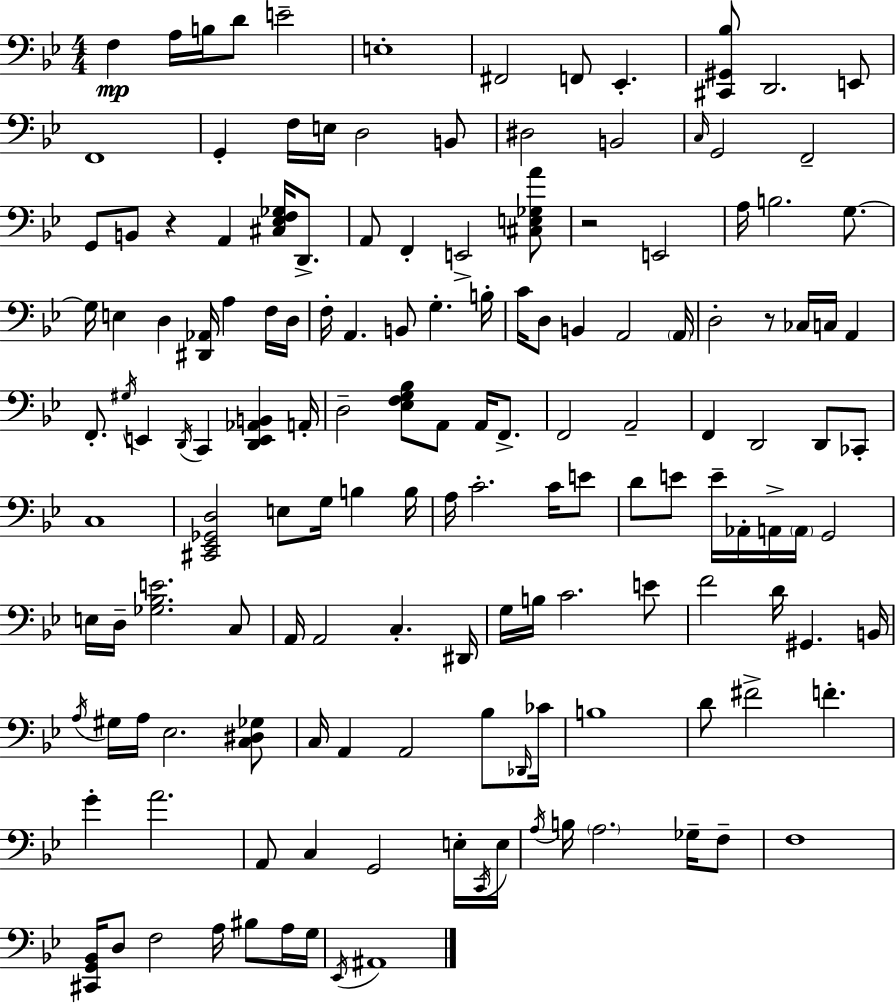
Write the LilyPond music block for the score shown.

{
  \clef bass
  \numericTimeSignature
  \time 4/4
  \key g \minor
  f4\mp a16 b16 d'8 e'2-- | e1-. | fis,2 f,8 ees,4.-. | <cis, gis, bes>8 d,2. e,8 | \break f,1 | g,4-. f16 e16 d2 b,8 | dis2 b,2 | \grace { c16 } g,2 f,2-- | \break g,8 b,8 r4 a,4 <cis ees f ges>16 d,8.-> | a,8 f,4-. e,2-> <cis e ges a'>8 | r2 e,2 | a16 b2. g8.~ | \break g16 e4 d4 <dis, aes,>16 a4 f16 d16 | f16-. a,4. b,8 g4.-. b16-. | c'16 d8 b,4 a,2 \parenthesize a,16 | d2-. r8 ces16 c16 a,4 | \break f,8.-. \acciaccatura { gis16 } e,4 \acciaccatura { d,16 } c,4 <d, e, aes, b,>4 a,16-. | d2-- <ees f g bes>8 a,8 a,16 f,8.-> | f,2 a,2-- | f,4 d,2 d,8 ces,8-. | \break c1 | <cis, ees, ges, d>2 e8 g16 b4 b16 | a16 c'2.-. c'16 e'8 | d'8 e'8 e'16-- aes,16-. a,16-> \parenthesize a,16 g,2 | \break e16 d16-- <ges bes e'>2. c8 | a,16 a,2 c4.-. dis,16 | g16 b16 c'2. e'8 | f'2 d'16 gis,4. b,16 | \break \acciaccatura { a16 } gis16 a16 ees2. <c dis ges>8 | c16 a,4 a,2 bes8 \grace { des,16 } ces'16 | b1 | d'8 fis'2-> f'4.-. | \break g'4-. a'2. | a,8 c4 g,2 e16-. \acciaccatura { c,16 } e16 | \acciaccatura { a16 } b16 \parenthesize a2. ges16-- f8-- | f1 | \break <cis, g, bes,>16 d8 f2 a16 bis8 a16 g16 | \acciaccatura { ees,16 } ais,1 | \bar "|."
}